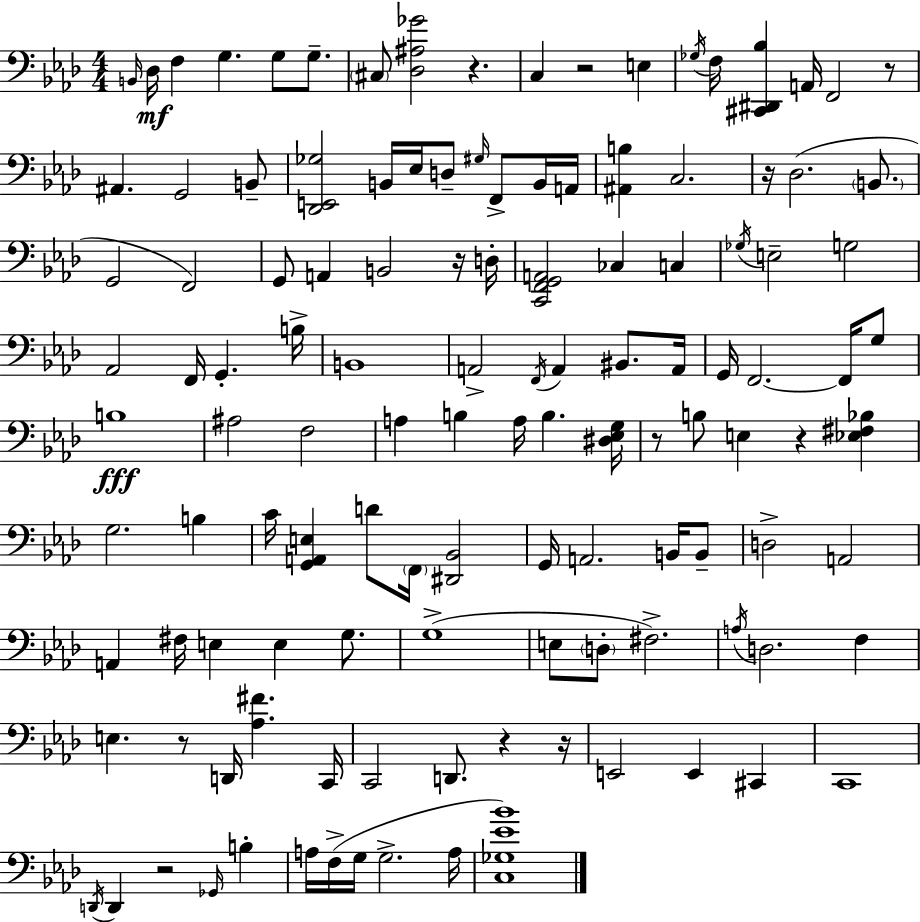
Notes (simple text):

{B2/s} Db3/s F3/q G3/q. G3/e G3/e. C#3/e [Db3,A#3,Gb4]/h R/q. C3/q R/h E3/q {Gb3/s} F3/s [C#2,D#2,Bb3]/q A2/s F2/h R/e A#2/q. G2/h B2/e [Db2,E2,Gb3]/h B2/s Eb3/s D3/e {G#3/s} F2/e B2/s A2/s [A#2,B3]/q C3/h. R/s Db3/h. B2/e. G2/h F2/h G2/e A2/q B2/h R/s D3/s [C2,F2,G2,A2]/h Cb3/q C3/q {Gb3/s} E3/h G3/h Ab2/h F2/s G2/q. B3/s B2/w A2/h {F2/s} A2/q B#2/e. A2/s G2/s F2/h. F2/s G3/e B3/w A#3/h F3/h A3/q B3/q A3/s B3/q. [D#3,Eb3,G3]/s R/e B3/e E3/q R/q [Eb3,F#3,Bb3]/q G3/h. B3/q C4/s [G2,A2,E3]/q D4/e F2/s [D#2,Bb2]/h G2/s A2/h. B2/s B2/e D3/h A2/h A2/q F#3/s E3/q E3/q G3/e. G3/w E3/e D3/e F#3/h. {A3/s} D3/h. F3/q E3/q. R/e D2/s [Ab3,F#4]/q. C2/s C2/h D2/e. R/q R/s E2/h E2/q C#2/q C2/w {D2/s} D2/q R/h {Gb2/s} B3/q A3/s F3/s G3/s G3/h. A3/s [C3,Gb3,Eb4,Bb4]/w